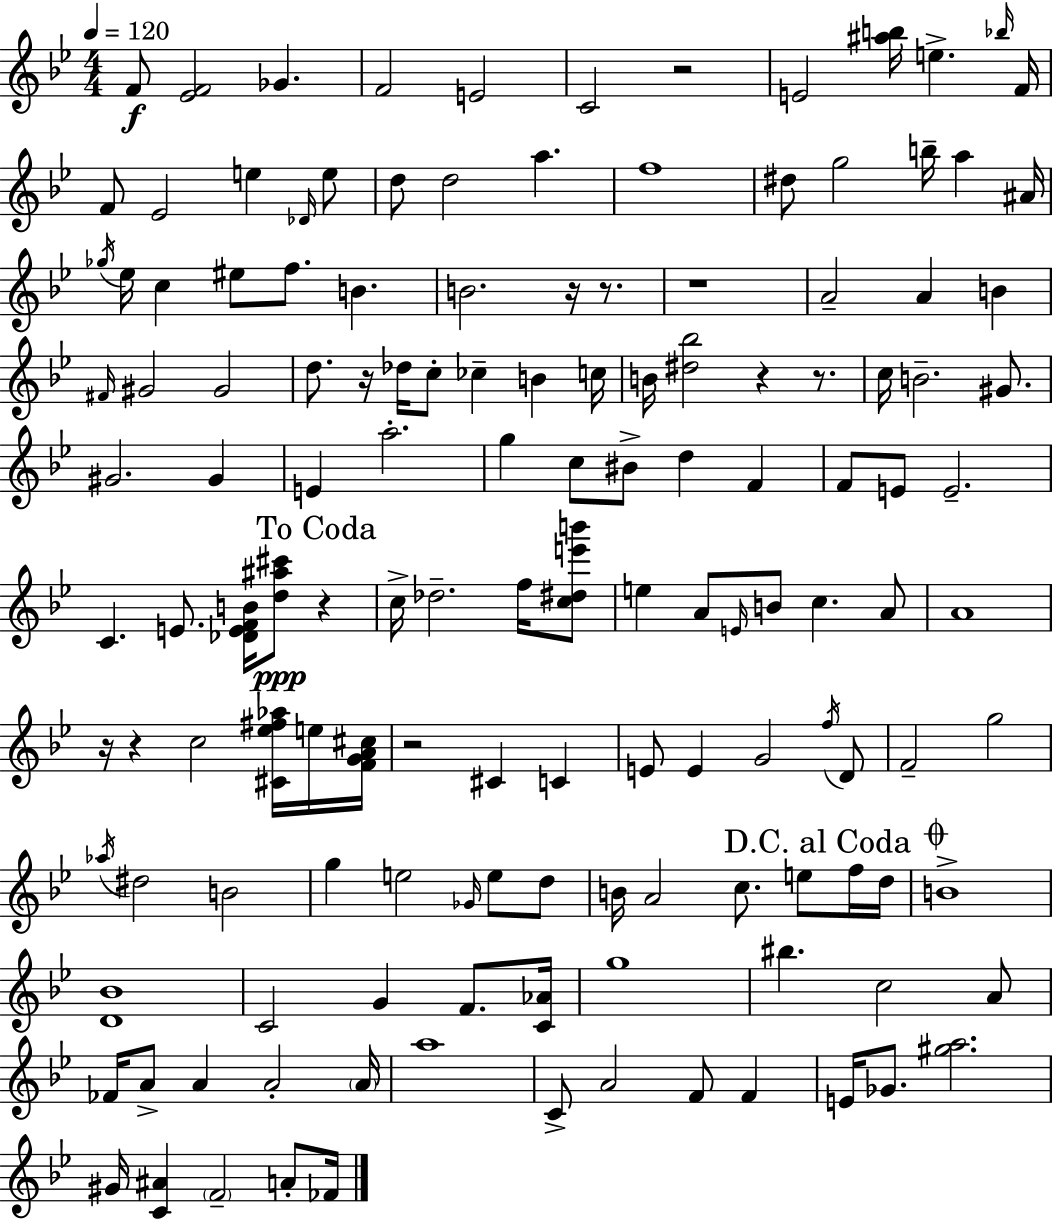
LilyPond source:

{
  \clef treble
  \numericTimeSignature
  \time 4/4
  \key g \minor
  \tempo 4 = 120
  f'8\f <ees' f'>2 ges'4. | f'2 e'2 | c'2 r2 | e'2 <ais'' b''>16 e''4.-> \grace { bes''16 } f'16 | \break f'8 ees'2 e''4 \grace { des'16 } e''8 | d''8 d''2 a''4. | f''1 | dis''8 g''2 b''16-- a''4 ais'16 | \break \acciaccatura { ges''16 } ees''16 c''4 eis''8 f''8. b'4. | b'2. r16 r8. | r1 | a'2-- a'4 b'4 | \break \grace { fis'16 } gis'2 gis'2 | d''8. r16 des''16 c''8-. ces''4-- b'4 c''16 | b'16 <dis'' bes''>2 r4 r8. | c''16 b'2.-- gis'8. | \break gis'2. gis'4 | e'4 a''2.-. | g''4 c''8 bis'8-> d''4 f'4 | f'8 e'8 e'2.-- | \break c'4. e'8. <des' e' f' b'>16 <d'' ais'' cis'''>8\ppp r4 | \once \override Score.RehearsalMark.break-visibility = #begin-of-line-invisible \once \override Score.RehearsalMark.self-alignment-X = #RIGHT \mark "To Coda" c''16-> des''2.-- f''16 <c'' dis'' e''' b'''>8 | e''4 a'8 \grace { e'16 } b'8 c''4. a'8 | a'1 | \break r16 r4 c''2 <cis' ees'' fis'' aes''>16 e''16 <f' g' a' cis''>16 | r2 cis'4 c'4 | e'8 e'4 g'2 \acciaccatura { f''16 } d'8 | f'2-- g''2 | \break \acciaccatura { aes''16 } dis''2 b'2 | g''4 e''2 \grace { ges'16 } e''8 d''8 | b'16 a'2 c''8. e''8 f''16 d''16 | \once \override Score.RehearsalMark.break-visibility = #begin-of-line-invisible \once \override Score.RehearsalMark.self-alignment-X = #RIGHT \mark "D.C. al Coda" <>^\markup { \musicglyph "scripts.coda" } b'1-> | \break <d' bes'>1 | c'2 g'4 f'8. <c' aes'>16 | g''1 | bis''4. c''2 a'8 | \break fes'16 a'8-> a'4 a'2-. \parenthesize a'16 | a''1 | c'8-> a'2 f'8 f'4 | e'16 ges'8. <gis'' a''>2. | \break gis'16 <c' ais'>4 \parenthesize f'2-- a'8-. fes'16 | \bar "|."
}